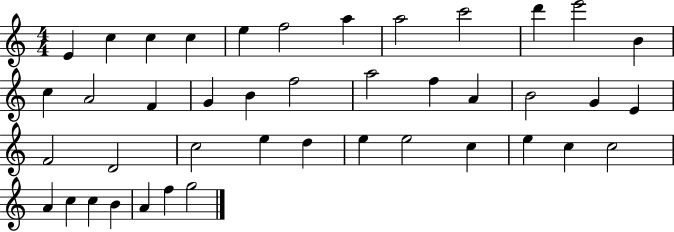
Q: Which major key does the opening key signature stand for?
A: C major